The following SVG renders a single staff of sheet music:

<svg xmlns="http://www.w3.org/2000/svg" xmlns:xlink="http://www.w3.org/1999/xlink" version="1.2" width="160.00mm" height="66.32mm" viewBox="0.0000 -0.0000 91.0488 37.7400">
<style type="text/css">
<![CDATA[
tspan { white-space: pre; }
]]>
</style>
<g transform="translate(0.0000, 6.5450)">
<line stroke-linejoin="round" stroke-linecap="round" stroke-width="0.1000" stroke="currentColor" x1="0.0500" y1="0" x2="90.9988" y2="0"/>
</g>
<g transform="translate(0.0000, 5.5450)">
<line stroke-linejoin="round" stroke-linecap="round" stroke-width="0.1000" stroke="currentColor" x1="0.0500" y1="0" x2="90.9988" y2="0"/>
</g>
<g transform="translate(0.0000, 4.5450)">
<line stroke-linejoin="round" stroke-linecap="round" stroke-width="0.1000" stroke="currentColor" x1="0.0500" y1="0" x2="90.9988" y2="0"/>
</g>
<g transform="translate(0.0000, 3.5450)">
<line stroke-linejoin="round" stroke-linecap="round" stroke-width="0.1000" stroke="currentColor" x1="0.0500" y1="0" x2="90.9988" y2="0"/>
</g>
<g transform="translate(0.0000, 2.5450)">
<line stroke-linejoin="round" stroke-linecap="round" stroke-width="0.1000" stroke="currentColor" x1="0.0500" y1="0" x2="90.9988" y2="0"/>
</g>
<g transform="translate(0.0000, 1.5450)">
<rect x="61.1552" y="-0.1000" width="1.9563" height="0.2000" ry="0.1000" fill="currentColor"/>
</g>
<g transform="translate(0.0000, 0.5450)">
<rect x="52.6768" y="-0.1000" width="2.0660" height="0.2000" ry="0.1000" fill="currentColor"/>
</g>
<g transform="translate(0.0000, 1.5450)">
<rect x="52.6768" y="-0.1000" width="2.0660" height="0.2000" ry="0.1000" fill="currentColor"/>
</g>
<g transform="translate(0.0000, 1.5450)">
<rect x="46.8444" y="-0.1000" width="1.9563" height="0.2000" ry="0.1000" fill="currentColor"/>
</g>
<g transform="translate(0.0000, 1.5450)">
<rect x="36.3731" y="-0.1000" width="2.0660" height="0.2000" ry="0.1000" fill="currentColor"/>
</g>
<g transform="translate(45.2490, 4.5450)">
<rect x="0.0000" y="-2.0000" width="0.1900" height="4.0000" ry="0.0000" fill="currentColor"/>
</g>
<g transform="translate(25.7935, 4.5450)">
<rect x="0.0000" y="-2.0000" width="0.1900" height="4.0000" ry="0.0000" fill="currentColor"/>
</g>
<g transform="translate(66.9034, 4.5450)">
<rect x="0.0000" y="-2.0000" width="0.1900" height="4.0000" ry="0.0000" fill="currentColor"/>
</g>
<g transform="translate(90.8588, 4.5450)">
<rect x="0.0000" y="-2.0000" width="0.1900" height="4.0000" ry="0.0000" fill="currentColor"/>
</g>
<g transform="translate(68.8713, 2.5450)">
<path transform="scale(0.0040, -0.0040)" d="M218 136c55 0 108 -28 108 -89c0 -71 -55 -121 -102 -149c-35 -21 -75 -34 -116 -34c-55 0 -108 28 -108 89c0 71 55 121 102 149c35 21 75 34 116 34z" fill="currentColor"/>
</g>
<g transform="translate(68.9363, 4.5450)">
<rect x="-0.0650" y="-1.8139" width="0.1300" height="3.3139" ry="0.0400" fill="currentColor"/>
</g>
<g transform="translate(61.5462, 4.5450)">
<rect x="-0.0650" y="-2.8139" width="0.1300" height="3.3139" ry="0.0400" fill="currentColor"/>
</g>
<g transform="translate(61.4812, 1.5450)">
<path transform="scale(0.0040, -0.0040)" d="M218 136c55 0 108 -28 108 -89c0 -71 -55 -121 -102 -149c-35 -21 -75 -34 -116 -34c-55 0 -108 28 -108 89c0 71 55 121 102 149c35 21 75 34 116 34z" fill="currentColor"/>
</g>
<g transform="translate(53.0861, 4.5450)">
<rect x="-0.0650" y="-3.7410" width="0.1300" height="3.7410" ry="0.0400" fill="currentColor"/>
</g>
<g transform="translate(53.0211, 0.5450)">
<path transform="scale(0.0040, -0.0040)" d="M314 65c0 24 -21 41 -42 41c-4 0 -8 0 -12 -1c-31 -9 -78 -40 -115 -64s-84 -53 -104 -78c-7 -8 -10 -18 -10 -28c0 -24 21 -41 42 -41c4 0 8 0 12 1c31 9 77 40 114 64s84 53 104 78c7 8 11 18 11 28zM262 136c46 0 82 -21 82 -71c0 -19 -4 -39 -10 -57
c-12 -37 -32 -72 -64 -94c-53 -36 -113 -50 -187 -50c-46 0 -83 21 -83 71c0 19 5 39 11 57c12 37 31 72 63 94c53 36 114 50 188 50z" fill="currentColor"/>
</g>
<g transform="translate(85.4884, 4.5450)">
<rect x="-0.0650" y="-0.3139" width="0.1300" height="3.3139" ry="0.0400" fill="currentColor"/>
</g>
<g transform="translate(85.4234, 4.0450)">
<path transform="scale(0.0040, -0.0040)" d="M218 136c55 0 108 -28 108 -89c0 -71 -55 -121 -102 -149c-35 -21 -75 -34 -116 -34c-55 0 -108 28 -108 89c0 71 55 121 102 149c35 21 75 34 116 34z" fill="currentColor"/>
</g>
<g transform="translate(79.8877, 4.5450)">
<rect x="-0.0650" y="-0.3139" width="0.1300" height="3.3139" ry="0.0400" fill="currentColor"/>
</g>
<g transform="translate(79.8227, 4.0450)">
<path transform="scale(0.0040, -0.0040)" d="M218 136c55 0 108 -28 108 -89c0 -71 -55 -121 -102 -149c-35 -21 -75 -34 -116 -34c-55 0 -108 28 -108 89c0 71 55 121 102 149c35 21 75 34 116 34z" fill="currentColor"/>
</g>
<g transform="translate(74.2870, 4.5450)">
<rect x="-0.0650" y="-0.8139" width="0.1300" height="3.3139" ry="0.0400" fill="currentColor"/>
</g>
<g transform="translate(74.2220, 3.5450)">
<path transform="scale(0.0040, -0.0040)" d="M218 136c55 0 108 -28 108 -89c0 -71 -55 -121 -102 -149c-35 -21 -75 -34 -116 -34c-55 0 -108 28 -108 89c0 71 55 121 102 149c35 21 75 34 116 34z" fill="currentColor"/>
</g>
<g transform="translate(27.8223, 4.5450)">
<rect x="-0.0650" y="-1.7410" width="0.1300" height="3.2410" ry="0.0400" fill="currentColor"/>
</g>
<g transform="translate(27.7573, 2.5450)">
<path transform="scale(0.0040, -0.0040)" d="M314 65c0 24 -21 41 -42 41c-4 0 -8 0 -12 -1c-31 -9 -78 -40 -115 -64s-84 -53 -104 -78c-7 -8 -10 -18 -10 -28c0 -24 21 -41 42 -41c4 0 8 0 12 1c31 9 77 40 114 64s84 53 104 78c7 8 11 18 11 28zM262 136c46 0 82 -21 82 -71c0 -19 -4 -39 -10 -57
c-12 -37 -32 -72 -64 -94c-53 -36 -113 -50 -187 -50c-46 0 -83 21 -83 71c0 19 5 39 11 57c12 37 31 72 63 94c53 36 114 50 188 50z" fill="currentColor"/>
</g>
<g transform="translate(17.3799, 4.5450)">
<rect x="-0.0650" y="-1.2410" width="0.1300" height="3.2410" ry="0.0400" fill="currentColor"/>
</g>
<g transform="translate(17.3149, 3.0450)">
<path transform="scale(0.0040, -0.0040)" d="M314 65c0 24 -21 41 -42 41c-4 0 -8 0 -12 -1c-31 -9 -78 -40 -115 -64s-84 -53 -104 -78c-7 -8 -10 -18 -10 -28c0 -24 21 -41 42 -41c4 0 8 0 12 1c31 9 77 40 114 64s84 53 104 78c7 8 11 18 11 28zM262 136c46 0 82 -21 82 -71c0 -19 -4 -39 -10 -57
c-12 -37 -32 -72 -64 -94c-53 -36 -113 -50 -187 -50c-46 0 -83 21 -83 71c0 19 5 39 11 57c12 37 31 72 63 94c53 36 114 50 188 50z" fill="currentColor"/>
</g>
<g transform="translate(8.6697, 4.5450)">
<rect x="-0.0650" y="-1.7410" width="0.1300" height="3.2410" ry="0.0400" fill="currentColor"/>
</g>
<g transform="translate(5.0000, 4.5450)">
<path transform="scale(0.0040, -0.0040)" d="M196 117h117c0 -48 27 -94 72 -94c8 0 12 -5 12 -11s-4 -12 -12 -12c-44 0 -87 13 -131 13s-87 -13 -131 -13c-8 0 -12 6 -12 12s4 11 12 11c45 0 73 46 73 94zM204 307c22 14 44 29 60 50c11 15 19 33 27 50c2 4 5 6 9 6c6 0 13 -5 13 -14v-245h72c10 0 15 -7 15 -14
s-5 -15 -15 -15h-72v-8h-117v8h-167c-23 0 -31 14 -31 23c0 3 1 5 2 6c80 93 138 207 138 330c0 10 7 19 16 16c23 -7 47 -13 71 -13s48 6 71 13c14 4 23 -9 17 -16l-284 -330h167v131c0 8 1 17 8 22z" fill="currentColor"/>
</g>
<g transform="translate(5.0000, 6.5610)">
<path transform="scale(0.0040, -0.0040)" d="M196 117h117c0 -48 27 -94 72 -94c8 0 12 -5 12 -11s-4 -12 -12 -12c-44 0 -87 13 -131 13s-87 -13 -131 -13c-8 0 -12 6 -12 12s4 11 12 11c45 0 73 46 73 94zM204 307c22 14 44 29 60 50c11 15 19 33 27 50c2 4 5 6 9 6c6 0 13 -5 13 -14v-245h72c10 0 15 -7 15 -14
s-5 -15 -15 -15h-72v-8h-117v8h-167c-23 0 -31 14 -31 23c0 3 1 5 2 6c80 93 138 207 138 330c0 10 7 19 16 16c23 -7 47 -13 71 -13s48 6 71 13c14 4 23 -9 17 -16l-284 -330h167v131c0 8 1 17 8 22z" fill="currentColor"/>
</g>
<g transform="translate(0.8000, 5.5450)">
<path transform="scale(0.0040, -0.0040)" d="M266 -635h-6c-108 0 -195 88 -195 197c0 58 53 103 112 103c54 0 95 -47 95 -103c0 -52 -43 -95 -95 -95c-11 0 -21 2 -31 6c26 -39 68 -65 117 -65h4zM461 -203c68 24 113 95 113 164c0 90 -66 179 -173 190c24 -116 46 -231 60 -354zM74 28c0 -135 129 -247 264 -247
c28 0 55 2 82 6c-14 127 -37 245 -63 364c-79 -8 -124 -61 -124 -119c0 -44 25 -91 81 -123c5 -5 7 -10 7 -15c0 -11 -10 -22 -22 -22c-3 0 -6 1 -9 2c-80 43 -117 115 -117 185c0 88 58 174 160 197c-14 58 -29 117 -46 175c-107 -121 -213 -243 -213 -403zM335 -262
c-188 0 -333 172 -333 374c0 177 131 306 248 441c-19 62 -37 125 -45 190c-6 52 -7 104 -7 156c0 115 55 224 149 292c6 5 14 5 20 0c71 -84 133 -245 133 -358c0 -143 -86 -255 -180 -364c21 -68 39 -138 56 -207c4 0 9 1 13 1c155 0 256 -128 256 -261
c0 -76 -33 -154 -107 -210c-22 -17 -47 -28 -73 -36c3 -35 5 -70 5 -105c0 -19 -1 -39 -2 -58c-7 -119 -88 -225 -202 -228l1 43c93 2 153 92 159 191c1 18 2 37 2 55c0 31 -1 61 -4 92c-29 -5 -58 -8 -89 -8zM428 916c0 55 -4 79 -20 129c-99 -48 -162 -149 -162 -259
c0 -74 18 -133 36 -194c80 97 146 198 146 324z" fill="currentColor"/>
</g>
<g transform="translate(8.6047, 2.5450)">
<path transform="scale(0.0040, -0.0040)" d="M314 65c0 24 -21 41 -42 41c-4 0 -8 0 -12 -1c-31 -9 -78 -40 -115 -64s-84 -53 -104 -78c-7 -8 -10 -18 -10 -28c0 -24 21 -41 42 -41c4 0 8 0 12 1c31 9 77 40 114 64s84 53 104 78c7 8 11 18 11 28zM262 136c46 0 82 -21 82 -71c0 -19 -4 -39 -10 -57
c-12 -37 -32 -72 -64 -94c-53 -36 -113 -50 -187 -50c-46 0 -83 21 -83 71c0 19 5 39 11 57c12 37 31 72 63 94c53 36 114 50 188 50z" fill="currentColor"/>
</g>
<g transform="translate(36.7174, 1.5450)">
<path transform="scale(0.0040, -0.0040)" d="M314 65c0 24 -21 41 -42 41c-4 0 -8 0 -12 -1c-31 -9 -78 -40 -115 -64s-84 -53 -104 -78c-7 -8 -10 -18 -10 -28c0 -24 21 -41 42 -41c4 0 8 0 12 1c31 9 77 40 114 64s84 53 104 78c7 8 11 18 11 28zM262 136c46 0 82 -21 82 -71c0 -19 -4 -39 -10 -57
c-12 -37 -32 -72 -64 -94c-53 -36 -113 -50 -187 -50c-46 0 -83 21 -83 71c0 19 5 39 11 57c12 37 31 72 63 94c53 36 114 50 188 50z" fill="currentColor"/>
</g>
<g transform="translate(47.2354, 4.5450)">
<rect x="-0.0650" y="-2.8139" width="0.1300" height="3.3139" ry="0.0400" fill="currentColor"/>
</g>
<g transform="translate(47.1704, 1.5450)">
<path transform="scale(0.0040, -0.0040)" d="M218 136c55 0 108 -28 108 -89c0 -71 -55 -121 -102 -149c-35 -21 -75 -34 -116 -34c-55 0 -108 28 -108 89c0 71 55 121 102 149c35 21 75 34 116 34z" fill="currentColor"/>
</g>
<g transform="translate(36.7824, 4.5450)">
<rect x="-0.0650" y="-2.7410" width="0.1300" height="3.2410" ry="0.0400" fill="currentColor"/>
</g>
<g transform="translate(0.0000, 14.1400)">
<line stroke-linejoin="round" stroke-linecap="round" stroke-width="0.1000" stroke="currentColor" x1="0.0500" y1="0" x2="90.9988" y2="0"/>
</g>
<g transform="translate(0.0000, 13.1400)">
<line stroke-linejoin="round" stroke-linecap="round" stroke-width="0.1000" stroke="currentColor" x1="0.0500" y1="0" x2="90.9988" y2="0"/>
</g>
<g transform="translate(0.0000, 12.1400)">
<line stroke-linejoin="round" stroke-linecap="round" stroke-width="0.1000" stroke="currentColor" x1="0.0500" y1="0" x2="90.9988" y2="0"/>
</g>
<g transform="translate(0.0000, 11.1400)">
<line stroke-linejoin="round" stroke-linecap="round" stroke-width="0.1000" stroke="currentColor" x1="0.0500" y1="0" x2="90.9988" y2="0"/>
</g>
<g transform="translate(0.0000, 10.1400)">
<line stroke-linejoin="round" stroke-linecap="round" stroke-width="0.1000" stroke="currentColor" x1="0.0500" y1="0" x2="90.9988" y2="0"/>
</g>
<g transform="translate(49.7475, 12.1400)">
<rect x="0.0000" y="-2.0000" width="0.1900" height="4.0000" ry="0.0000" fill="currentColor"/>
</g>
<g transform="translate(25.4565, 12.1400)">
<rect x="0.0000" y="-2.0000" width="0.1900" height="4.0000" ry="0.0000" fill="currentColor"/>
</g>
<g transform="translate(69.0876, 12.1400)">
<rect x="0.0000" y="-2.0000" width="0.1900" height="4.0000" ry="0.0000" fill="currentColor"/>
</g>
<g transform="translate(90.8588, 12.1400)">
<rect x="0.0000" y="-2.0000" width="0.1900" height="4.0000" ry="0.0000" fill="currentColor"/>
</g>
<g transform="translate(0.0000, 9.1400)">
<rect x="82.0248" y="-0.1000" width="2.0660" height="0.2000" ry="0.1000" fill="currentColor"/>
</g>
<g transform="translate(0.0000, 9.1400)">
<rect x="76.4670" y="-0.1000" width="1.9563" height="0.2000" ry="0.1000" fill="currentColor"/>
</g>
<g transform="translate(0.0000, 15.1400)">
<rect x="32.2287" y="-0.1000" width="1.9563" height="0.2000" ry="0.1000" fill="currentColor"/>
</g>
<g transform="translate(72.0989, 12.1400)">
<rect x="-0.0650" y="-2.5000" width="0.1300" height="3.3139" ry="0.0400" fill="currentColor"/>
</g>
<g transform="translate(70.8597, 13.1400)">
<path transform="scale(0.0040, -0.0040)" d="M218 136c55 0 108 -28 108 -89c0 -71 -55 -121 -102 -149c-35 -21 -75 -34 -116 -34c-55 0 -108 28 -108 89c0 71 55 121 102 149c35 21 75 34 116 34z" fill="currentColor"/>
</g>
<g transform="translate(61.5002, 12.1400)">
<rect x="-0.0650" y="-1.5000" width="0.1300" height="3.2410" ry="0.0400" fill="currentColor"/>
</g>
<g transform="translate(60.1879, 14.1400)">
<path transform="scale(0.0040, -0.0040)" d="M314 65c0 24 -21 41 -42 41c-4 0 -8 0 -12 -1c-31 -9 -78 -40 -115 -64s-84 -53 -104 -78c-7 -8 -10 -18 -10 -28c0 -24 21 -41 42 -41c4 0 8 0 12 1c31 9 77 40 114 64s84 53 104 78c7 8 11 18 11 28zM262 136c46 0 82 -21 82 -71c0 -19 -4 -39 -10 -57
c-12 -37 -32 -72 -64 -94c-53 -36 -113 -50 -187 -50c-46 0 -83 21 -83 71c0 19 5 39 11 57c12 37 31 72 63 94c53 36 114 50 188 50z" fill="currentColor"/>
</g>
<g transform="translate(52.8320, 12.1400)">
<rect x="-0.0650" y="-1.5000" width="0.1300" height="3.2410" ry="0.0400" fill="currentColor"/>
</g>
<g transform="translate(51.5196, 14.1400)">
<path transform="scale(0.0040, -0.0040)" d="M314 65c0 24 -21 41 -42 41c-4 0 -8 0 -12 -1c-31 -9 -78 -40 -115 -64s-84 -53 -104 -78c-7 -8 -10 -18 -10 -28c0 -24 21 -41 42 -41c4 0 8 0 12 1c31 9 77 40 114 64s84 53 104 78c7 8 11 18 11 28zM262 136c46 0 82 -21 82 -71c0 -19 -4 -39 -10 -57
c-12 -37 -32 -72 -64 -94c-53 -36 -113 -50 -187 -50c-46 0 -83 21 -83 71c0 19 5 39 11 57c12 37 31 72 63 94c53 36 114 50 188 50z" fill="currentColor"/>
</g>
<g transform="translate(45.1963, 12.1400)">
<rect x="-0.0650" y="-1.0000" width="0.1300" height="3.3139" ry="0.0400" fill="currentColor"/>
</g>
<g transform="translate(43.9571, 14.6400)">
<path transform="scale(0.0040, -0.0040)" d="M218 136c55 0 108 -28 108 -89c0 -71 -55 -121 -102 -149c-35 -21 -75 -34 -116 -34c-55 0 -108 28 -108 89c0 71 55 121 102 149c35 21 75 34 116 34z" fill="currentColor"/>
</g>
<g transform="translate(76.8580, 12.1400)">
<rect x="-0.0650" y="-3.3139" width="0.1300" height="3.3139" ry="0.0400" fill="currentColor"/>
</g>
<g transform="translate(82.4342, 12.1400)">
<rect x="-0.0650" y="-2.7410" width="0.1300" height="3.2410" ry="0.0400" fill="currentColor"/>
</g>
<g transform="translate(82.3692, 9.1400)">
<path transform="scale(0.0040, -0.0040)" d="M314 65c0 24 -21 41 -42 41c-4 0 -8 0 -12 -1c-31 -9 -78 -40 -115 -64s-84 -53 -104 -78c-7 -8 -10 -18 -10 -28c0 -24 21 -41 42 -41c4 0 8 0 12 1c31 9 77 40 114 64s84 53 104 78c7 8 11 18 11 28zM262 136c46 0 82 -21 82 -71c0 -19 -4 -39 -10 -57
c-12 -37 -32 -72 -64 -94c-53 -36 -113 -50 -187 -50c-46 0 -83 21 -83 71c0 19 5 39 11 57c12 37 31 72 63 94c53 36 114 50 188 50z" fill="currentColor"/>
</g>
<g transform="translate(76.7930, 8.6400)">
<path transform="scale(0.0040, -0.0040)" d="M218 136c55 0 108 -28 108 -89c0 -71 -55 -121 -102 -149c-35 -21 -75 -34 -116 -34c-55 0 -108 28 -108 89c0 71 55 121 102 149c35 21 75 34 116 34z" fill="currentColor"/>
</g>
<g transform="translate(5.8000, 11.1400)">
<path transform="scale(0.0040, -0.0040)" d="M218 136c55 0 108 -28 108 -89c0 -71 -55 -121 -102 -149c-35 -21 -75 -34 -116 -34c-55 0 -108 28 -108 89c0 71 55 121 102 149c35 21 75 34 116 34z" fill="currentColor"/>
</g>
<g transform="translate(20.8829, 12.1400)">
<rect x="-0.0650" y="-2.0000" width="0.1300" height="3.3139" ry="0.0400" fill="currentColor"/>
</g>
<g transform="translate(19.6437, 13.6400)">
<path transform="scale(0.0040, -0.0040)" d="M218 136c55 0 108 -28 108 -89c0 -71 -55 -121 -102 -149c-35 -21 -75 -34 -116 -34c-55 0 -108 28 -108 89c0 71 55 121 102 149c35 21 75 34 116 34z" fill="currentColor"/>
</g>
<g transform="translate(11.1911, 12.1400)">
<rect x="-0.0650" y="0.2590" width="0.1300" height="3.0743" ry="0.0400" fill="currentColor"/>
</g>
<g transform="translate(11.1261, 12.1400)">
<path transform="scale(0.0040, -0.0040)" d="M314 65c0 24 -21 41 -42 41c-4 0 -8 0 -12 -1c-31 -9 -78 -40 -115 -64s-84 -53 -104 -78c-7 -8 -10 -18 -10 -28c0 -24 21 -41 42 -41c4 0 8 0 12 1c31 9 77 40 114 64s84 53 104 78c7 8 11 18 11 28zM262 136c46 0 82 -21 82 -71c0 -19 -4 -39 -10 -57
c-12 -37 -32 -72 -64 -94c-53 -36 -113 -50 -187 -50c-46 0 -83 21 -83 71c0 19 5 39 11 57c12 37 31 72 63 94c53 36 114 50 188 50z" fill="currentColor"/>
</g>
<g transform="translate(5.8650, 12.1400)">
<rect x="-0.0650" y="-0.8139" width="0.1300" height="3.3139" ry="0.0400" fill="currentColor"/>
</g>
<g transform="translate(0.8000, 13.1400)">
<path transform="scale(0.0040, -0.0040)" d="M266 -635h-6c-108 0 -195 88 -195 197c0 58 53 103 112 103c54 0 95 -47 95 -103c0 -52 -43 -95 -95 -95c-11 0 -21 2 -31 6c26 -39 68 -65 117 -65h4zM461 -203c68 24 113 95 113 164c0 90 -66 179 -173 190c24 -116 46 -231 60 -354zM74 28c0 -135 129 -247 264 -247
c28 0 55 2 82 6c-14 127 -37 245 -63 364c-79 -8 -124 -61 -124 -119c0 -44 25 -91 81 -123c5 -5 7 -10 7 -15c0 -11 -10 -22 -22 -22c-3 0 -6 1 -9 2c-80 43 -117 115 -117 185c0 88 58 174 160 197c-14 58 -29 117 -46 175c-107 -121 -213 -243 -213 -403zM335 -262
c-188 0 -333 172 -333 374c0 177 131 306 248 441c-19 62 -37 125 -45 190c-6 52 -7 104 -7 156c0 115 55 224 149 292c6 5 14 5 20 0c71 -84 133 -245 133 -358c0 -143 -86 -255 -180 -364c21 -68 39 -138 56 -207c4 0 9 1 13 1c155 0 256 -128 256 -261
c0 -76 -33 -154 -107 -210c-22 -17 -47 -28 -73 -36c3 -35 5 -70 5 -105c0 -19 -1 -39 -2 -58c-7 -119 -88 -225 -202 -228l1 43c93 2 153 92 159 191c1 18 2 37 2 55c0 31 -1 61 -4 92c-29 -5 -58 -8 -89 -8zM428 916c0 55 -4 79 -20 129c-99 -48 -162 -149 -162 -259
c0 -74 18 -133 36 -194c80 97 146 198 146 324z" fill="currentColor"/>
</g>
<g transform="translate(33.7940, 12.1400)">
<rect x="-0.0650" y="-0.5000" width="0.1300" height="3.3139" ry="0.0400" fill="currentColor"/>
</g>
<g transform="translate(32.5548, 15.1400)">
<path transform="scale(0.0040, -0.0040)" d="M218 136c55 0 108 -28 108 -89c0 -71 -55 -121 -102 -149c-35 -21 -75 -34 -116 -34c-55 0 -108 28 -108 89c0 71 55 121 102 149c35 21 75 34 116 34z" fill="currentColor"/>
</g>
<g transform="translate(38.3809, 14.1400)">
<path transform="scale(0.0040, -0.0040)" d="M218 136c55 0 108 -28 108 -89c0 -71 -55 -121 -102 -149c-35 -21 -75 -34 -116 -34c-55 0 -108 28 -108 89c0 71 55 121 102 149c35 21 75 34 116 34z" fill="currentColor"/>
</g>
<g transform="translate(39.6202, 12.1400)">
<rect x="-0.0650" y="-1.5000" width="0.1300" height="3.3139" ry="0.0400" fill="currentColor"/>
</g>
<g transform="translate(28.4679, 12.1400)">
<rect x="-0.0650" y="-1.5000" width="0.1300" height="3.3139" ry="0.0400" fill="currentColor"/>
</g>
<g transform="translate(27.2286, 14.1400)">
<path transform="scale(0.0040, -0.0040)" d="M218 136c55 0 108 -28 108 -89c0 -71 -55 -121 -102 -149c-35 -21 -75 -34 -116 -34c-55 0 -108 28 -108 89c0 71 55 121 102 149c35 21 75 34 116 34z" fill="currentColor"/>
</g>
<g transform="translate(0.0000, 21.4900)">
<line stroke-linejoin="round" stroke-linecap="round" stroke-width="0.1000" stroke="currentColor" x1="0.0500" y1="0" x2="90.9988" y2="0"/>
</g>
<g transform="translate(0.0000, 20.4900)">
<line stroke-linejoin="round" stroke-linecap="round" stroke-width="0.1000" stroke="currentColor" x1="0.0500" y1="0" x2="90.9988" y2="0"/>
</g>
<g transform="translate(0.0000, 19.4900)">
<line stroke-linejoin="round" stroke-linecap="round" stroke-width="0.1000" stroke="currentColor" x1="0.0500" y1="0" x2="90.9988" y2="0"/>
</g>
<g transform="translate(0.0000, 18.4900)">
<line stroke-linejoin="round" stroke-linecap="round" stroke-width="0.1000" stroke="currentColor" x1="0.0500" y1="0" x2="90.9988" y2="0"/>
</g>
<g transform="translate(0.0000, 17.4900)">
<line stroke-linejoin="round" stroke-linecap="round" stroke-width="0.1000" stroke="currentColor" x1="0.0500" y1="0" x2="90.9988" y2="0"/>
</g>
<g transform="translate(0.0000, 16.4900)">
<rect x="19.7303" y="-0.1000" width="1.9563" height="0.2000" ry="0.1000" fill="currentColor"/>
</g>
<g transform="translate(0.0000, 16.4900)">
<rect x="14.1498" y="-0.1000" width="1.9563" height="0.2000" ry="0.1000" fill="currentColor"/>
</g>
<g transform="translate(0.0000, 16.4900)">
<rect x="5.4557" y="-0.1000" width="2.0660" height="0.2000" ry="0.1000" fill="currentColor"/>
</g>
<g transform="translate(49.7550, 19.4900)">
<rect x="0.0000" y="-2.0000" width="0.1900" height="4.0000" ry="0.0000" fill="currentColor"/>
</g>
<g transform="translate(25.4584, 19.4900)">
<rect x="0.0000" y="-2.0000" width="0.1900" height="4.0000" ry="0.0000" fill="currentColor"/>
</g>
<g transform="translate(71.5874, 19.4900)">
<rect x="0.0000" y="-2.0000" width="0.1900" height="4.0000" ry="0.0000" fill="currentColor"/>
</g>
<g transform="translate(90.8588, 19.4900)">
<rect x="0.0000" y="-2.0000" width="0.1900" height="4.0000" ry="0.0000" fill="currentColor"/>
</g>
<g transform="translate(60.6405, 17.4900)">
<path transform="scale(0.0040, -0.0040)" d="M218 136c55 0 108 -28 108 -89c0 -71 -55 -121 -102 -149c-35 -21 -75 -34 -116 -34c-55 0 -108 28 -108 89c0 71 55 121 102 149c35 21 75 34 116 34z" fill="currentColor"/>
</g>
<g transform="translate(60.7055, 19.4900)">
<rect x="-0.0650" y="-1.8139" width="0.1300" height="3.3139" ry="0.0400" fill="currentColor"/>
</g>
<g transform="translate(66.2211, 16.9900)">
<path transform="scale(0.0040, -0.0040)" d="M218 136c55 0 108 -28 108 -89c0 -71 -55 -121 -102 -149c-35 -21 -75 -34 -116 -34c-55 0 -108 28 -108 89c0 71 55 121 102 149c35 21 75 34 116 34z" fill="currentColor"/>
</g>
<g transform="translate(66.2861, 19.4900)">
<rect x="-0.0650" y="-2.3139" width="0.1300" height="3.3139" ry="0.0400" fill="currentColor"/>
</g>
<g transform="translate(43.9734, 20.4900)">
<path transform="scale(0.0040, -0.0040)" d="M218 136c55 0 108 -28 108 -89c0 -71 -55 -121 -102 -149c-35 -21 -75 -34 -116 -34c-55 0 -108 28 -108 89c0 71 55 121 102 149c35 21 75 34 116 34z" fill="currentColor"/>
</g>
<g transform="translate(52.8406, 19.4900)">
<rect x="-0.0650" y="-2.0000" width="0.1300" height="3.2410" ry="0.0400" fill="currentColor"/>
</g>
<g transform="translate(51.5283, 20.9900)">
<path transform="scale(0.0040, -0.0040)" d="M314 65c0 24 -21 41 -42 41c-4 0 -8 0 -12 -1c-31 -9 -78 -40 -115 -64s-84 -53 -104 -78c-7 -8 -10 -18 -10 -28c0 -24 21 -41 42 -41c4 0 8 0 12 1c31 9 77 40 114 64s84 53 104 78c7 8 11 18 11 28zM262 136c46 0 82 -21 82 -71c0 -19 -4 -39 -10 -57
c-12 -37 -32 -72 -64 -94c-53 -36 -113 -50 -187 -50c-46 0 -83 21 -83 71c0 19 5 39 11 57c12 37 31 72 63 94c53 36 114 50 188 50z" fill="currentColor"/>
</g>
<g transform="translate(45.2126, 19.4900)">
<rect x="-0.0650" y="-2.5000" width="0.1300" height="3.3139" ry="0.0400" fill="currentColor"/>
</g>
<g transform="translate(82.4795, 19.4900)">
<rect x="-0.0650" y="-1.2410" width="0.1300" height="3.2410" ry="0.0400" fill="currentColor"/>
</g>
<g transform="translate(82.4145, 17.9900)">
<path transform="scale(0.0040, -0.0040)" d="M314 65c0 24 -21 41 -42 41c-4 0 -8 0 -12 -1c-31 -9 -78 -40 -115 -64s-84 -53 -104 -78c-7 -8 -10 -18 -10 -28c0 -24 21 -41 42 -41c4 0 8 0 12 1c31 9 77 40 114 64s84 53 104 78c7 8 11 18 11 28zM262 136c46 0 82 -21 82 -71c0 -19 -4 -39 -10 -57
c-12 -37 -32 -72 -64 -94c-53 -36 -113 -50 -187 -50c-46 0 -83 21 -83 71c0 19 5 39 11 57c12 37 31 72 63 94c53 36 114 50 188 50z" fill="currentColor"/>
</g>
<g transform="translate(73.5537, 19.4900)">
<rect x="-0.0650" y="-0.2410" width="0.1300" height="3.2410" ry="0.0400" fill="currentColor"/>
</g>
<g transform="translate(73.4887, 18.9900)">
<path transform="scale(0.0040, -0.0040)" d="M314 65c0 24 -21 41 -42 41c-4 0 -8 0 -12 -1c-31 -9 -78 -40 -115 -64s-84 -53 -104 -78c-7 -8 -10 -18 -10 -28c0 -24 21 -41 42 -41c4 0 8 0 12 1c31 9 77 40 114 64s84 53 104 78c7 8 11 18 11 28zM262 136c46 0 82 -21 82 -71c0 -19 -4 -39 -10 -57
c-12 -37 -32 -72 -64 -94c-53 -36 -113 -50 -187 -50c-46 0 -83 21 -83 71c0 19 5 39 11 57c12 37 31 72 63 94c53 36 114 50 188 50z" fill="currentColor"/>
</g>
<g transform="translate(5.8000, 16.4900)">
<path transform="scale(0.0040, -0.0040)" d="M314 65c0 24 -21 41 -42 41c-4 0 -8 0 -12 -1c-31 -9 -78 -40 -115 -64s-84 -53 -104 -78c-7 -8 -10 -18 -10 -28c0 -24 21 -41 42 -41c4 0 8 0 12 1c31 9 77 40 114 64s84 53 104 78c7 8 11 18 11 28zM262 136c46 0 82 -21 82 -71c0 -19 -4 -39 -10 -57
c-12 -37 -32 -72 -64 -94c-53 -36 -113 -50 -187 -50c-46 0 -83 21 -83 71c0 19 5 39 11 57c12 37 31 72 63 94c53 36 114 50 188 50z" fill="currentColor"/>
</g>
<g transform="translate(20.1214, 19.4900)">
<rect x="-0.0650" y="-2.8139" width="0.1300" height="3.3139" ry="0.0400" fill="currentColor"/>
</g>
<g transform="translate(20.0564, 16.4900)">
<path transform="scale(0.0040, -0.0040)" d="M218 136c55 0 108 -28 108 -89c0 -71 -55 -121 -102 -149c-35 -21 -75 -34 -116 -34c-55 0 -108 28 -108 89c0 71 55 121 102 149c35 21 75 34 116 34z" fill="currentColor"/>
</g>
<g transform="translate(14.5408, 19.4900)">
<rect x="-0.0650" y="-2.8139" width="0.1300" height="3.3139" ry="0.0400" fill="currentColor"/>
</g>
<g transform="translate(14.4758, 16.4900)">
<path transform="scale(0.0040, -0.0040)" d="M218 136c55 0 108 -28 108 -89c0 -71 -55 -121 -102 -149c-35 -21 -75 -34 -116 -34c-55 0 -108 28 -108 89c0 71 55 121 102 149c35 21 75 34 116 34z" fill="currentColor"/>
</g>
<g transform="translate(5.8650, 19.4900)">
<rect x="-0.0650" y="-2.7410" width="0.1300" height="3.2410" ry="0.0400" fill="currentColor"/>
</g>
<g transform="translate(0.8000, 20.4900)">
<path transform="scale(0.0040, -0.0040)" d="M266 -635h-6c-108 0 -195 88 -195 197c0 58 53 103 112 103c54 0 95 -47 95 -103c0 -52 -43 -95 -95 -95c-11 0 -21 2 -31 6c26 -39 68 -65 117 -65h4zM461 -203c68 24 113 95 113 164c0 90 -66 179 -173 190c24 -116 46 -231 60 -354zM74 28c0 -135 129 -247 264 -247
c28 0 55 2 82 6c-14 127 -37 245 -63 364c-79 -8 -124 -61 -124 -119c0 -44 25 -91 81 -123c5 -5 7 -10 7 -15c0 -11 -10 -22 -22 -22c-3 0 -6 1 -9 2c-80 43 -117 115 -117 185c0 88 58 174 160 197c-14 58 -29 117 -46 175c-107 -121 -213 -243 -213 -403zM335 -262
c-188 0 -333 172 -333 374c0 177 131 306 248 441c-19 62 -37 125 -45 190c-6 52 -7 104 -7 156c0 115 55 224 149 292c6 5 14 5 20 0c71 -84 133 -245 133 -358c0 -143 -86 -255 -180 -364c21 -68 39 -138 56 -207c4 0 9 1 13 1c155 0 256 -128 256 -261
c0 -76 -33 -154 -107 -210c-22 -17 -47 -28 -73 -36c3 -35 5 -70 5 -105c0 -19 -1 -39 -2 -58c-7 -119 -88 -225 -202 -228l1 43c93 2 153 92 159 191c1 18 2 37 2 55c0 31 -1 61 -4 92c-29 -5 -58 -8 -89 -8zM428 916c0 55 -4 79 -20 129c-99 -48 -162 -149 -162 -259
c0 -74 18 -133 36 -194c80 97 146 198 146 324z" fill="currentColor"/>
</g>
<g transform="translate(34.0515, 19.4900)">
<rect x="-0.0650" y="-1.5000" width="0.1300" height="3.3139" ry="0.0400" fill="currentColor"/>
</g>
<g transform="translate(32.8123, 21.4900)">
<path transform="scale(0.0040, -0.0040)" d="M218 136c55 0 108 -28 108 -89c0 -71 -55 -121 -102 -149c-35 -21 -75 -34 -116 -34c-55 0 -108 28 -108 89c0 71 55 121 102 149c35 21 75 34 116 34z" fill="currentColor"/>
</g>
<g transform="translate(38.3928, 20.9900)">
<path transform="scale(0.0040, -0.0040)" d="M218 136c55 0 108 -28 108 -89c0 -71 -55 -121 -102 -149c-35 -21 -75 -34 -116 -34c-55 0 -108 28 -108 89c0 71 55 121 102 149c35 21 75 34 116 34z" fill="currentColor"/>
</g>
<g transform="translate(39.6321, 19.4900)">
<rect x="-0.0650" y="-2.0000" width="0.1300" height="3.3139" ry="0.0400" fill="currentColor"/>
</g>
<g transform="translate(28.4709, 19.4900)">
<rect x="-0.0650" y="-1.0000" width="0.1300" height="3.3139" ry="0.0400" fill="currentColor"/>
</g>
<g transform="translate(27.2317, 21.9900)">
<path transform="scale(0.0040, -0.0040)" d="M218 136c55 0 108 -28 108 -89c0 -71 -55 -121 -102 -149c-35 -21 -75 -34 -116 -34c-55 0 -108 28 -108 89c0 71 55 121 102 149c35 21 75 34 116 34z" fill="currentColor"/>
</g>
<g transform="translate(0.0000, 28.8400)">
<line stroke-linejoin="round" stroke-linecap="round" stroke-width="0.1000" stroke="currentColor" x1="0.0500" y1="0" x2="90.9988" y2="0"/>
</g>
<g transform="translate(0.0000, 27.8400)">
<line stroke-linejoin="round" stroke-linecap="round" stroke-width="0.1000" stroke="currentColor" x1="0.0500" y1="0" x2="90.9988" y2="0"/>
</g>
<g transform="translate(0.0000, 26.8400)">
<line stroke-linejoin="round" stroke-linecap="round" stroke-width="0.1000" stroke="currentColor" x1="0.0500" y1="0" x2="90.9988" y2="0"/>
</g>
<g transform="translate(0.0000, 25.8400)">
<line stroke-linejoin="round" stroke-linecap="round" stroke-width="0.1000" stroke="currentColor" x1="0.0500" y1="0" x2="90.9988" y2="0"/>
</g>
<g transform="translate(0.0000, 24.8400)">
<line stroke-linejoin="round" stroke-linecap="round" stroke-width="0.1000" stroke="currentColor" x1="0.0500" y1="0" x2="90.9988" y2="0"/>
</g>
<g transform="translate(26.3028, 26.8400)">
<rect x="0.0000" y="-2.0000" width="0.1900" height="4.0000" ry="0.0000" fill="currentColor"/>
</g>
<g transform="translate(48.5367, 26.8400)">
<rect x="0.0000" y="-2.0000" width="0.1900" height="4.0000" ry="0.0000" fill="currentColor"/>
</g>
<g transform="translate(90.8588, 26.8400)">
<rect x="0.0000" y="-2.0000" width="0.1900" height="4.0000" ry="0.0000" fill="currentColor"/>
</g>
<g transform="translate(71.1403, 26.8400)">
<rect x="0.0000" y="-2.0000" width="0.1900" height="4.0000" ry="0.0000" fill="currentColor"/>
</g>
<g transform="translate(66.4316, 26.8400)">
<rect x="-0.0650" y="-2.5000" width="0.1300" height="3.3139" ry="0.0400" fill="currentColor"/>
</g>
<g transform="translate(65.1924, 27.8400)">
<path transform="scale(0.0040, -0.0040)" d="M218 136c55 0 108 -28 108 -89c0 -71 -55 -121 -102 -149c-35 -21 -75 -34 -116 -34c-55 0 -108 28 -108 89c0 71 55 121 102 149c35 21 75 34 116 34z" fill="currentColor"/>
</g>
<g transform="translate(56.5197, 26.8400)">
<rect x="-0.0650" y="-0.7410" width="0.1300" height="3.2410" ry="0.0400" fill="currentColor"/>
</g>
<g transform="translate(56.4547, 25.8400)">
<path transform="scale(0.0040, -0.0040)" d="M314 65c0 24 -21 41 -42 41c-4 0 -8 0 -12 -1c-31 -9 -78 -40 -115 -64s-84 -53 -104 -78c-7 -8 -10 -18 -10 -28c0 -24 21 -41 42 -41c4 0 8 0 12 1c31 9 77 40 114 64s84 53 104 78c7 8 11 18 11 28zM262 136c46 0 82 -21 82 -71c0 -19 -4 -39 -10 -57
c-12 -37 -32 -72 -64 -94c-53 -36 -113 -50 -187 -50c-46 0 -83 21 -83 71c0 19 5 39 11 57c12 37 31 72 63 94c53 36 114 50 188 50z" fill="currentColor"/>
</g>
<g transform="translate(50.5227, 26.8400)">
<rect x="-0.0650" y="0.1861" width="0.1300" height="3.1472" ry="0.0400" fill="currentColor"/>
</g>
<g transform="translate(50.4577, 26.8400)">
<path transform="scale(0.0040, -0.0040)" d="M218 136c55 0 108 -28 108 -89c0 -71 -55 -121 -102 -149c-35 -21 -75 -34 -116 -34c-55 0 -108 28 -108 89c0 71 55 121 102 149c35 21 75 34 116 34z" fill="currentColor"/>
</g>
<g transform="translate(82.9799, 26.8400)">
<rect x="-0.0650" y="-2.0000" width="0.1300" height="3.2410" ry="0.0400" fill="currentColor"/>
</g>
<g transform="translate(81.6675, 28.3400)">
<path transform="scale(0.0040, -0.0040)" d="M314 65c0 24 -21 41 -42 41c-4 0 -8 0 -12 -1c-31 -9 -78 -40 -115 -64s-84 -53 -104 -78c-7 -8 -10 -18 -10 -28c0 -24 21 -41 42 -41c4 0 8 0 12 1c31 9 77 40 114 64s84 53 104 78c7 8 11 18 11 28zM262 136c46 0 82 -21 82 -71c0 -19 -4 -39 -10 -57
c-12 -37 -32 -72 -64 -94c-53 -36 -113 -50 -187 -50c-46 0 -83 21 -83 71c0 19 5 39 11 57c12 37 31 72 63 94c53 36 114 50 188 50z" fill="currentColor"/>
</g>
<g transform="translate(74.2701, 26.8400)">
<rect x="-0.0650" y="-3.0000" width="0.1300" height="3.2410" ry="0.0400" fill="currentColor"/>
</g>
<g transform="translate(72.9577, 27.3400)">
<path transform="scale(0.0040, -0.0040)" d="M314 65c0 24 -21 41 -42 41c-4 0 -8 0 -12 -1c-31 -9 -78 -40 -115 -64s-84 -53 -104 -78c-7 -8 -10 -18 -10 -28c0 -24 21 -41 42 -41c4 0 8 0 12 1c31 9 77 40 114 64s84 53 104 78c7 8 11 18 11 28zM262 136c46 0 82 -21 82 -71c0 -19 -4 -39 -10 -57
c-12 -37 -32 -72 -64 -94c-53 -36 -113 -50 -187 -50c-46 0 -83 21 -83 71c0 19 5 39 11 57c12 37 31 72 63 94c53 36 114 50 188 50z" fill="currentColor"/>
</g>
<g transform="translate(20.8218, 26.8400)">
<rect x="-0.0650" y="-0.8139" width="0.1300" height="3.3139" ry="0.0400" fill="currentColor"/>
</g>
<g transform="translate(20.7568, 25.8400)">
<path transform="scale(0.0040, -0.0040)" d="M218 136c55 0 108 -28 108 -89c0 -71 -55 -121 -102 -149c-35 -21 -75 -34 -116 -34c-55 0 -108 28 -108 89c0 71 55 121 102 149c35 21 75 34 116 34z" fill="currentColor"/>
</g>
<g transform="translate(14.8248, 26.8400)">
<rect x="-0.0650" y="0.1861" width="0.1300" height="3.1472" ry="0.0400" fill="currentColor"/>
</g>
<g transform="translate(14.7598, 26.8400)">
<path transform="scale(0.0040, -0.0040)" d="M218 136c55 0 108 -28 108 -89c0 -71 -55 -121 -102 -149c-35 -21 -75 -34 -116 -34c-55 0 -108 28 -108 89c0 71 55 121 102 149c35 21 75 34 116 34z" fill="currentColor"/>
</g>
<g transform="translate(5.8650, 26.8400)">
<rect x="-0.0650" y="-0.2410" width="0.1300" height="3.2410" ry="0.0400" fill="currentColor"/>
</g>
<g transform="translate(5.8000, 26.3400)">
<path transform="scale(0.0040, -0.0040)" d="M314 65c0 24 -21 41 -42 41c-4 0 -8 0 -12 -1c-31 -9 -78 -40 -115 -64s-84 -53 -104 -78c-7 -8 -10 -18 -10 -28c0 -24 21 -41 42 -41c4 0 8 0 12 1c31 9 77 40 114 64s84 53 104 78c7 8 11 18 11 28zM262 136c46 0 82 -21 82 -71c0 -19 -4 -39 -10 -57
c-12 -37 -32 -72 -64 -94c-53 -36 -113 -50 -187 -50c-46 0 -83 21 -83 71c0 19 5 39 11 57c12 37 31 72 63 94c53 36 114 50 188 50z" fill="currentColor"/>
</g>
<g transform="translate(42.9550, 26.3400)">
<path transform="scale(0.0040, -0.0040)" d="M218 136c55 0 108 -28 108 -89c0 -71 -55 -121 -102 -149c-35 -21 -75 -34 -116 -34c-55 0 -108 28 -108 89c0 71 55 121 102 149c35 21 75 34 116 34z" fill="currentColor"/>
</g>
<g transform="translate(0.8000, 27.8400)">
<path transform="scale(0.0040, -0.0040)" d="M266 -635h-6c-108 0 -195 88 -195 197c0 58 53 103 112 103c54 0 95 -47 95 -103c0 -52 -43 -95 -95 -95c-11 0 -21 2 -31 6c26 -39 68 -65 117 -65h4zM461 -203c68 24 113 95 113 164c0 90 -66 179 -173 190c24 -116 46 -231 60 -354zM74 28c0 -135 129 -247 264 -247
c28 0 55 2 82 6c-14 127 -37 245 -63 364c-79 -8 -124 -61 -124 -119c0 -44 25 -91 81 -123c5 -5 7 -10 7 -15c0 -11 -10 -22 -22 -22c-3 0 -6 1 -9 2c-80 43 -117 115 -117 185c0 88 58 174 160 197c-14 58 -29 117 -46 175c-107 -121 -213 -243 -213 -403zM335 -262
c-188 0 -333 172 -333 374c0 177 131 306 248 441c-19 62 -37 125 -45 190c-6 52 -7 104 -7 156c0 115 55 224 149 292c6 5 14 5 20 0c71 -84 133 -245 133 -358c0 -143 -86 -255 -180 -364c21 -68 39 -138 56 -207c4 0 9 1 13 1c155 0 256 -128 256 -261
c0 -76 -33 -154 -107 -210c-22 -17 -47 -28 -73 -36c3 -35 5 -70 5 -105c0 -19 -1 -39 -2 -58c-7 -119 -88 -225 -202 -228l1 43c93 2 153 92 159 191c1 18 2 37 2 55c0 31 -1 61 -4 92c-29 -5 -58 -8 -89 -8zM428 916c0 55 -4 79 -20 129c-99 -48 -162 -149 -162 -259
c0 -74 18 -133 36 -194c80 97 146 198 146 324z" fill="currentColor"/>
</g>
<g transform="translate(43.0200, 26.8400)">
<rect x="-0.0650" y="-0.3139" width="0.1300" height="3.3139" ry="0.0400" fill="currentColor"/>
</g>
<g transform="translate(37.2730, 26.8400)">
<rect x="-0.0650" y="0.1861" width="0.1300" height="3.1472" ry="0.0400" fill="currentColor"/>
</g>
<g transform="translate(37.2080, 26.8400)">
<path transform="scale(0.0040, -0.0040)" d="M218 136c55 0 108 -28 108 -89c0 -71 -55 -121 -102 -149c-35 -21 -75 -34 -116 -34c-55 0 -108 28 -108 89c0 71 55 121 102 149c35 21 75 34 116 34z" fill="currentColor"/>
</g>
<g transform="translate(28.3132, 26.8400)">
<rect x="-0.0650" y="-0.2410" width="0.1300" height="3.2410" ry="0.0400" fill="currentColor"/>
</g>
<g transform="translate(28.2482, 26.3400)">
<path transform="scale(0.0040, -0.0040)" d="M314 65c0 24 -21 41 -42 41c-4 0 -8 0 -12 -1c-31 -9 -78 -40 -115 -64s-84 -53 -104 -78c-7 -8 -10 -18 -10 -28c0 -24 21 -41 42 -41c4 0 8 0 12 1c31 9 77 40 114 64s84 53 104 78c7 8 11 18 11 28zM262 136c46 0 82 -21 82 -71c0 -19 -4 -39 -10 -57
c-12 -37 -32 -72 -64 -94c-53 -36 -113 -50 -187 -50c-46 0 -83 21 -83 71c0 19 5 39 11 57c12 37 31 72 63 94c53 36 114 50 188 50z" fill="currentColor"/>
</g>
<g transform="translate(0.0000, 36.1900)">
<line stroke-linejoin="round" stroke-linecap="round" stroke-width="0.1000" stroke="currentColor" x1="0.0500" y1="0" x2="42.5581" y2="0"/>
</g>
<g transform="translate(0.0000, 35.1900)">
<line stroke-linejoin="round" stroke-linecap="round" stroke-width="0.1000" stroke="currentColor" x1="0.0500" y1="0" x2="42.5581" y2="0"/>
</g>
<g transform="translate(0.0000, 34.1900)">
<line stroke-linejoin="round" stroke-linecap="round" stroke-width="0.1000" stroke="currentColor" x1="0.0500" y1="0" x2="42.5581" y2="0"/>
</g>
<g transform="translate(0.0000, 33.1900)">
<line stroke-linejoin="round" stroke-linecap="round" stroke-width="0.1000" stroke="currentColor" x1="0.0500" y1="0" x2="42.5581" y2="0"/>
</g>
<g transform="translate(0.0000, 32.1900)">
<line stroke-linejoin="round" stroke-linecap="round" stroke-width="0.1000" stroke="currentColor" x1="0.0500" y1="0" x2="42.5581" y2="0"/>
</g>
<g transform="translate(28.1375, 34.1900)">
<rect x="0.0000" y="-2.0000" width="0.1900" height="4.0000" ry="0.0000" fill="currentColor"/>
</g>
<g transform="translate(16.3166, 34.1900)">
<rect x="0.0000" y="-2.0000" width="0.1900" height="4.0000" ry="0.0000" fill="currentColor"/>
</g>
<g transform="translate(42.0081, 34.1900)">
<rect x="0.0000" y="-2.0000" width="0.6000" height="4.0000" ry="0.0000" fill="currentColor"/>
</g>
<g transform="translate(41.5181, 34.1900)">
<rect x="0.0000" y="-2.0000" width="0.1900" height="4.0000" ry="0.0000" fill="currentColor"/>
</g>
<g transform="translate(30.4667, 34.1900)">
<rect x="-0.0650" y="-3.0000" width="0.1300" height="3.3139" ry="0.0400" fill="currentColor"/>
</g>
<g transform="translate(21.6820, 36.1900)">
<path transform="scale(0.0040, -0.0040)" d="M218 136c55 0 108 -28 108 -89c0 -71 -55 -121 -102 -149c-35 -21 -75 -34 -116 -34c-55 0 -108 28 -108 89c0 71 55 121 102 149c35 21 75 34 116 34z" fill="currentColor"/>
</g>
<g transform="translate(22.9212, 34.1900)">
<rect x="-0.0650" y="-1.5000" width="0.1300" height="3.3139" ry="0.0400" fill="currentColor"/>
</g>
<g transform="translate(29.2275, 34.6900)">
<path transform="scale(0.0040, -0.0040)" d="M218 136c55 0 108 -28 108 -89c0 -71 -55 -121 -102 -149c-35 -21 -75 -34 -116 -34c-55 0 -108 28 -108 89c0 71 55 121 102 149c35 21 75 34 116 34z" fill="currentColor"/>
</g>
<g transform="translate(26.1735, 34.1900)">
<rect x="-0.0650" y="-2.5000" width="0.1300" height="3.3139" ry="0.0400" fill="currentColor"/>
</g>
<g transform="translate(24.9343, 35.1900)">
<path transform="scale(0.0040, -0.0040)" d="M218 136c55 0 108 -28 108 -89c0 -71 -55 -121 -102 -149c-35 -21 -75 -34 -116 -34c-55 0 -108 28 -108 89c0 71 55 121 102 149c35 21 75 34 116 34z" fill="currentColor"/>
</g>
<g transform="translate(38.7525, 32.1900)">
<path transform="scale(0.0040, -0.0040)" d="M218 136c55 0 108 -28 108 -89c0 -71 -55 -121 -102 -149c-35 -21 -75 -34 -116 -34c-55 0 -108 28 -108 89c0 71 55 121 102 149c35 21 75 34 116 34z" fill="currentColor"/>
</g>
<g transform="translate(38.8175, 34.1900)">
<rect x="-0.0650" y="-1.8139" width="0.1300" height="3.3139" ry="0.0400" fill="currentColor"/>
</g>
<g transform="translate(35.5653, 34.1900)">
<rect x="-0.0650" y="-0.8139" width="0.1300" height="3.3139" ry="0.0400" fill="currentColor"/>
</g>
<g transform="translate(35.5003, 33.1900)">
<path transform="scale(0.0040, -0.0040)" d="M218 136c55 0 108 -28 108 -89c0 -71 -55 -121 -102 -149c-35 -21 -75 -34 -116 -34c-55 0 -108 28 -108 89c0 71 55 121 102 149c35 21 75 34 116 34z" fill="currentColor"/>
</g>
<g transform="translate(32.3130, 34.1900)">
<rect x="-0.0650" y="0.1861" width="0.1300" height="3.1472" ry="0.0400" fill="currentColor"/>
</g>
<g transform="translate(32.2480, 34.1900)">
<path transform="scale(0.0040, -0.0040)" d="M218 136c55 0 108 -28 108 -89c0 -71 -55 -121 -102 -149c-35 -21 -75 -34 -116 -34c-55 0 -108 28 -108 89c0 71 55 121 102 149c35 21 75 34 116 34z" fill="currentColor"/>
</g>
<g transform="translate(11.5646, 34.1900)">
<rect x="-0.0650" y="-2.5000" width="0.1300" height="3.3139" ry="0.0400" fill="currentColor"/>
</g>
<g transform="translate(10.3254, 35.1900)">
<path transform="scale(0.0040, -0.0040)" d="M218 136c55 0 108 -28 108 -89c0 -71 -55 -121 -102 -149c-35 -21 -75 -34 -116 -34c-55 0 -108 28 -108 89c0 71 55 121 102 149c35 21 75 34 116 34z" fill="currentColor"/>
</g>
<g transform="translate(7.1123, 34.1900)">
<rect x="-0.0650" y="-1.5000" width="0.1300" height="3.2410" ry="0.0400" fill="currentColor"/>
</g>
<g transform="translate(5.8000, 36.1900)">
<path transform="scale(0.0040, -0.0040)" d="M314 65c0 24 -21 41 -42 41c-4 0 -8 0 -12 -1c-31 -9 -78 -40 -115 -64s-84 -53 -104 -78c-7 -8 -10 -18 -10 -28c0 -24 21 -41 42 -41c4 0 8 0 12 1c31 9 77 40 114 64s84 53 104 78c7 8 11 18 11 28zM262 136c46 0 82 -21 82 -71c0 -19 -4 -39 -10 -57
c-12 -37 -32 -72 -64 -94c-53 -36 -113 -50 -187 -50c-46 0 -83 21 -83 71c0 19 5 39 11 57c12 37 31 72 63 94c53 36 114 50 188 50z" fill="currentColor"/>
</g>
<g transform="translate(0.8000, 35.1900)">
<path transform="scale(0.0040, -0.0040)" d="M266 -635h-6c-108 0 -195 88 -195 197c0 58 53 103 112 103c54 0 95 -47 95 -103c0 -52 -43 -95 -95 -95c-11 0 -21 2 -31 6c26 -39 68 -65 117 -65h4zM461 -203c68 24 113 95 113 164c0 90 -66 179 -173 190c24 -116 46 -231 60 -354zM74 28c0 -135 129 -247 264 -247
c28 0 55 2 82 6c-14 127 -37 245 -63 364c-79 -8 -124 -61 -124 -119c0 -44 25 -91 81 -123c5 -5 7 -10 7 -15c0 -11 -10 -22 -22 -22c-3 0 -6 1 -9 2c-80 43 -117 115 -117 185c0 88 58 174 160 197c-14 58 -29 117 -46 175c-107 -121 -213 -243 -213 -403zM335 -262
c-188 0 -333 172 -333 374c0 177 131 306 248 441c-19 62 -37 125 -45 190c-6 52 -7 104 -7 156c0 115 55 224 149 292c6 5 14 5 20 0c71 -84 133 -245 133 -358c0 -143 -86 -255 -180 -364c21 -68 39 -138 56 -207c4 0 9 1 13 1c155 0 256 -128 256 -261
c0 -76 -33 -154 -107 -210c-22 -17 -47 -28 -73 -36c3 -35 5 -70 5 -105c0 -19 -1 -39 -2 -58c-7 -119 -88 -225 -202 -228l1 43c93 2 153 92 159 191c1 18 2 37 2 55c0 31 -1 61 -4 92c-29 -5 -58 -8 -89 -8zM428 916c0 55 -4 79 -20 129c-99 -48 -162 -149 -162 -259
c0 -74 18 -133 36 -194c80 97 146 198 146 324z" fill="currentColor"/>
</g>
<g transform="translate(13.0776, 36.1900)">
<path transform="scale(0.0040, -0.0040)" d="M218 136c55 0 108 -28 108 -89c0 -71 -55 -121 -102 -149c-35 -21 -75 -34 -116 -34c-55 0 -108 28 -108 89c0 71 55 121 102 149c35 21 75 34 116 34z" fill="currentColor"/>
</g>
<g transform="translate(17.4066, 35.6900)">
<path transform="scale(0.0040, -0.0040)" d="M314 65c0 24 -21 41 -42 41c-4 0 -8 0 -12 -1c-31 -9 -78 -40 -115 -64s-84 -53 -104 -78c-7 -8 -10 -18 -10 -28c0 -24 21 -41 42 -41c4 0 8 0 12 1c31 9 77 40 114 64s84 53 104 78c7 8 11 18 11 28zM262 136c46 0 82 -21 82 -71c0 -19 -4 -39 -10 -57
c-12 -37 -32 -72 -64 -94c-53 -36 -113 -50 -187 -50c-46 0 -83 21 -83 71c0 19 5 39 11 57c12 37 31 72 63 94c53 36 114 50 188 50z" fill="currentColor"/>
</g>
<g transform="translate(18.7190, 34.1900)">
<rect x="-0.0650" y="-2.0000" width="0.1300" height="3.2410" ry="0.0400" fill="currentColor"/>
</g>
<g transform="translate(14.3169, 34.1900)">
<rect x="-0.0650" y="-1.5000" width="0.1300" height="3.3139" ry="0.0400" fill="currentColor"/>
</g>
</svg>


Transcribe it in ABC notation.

X:1
T:
M:4/4
L:1/8
K:C
f4 e4 | f4 a4 | a2 c'4 a2 | f2 d2 c2 c2 |
d2 B4 F2 | E2 C2 E2 D2 | E4 E4 | G2 b2 a4 |
a4 a2 a2 | D2 E2 F2 G2 | F4 f2 g2 | c4 e4 |
c4 B2 d2 | c4 B2 c2 | B2 d4 G2 | A4 F4 |
E4 G2 E2 | F4 E2 G2 | A2 B2 d2 f2 |]